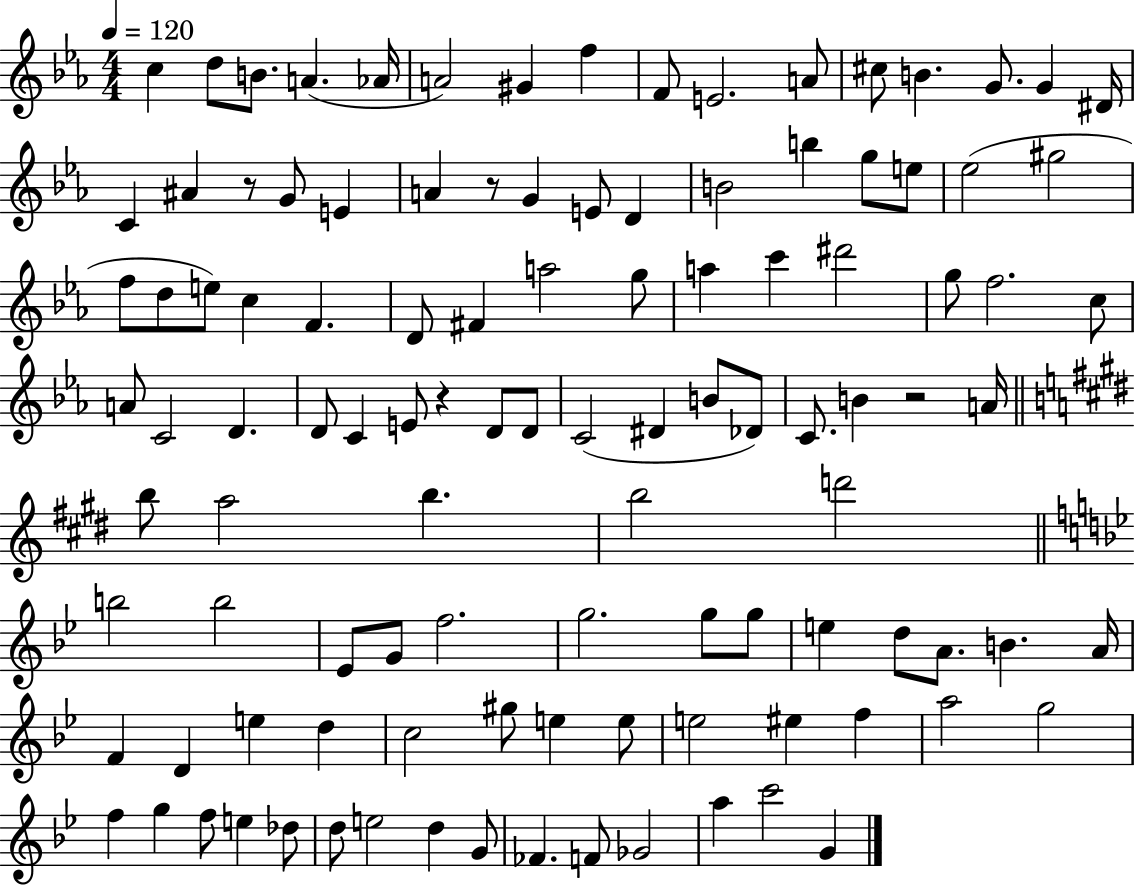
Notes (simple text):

C5/q D5/e B4/e. A4/q. Ab4/s A4/h G#4/q F5/q F4/e E4/h. A4/e C#5/e B4/q. G4/e. G4/q D#4/s C4/q A#4/q R/e G4/e E4/q A4/q R/e G4/q E4/e D4/q B4/h B5/q G5/e E5/e Eb5/h G#5/h F5/e D5/e E5/e C5/q F4/q. D4/e F#4/q A5/h G5/e A5/q C6/q D#6/h G5/e F5/h. C5/e A4/e C4/h D4/q. D4/e C4/q E4/e R/q D4/e D4/e C4/h D#4/q B4/e Db4/e C4/e. B4/q R/h A4/s B5/e A5/h B5/q. B5/h D6/h B5/h B5/h Eb4/e G4/e F5/h. G5/h. G5/e G5/e E5/q D5/e A4/e. B4/q. A4/s F4/q D4/q E5/q D5/q C5/h G#5/e E5/q E5/e E5/h E#5/q F5/q A5/h G5/h F5/q G5/q F5/e E5/q Db5/e D5/e E5/h D5/q G4/e Fb4/q. F4/e Gb4/h A5/q C6/h G4/q